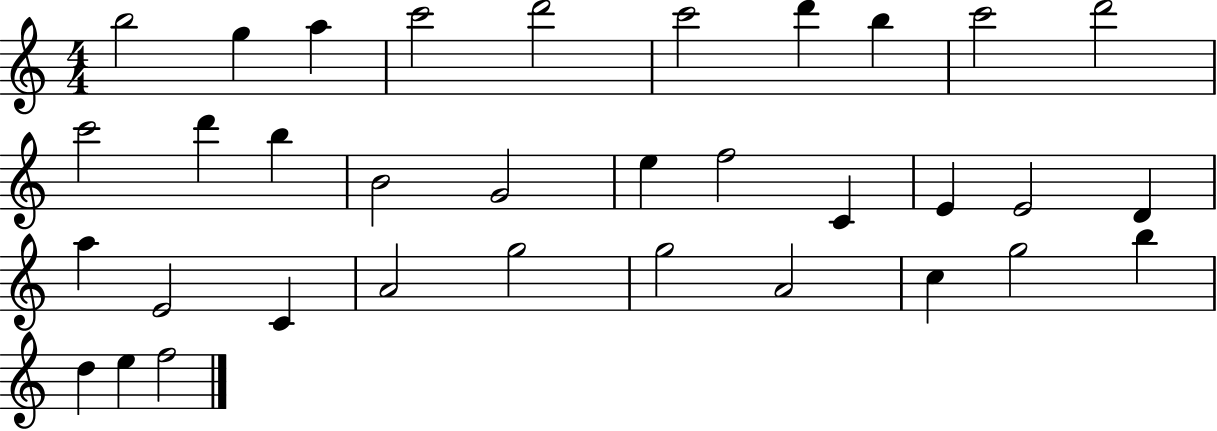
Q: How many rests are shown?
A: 0